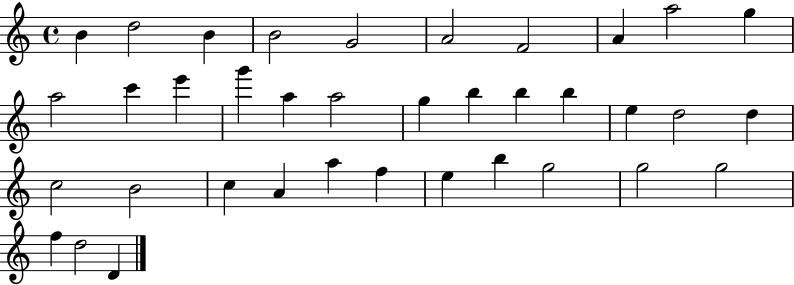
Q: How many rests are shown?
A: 0